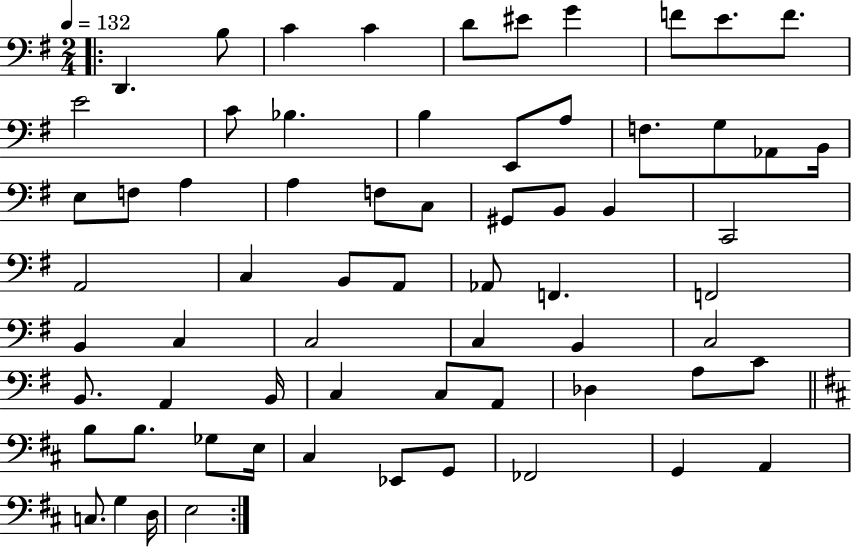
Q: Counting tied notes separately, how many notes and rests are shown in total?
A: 66